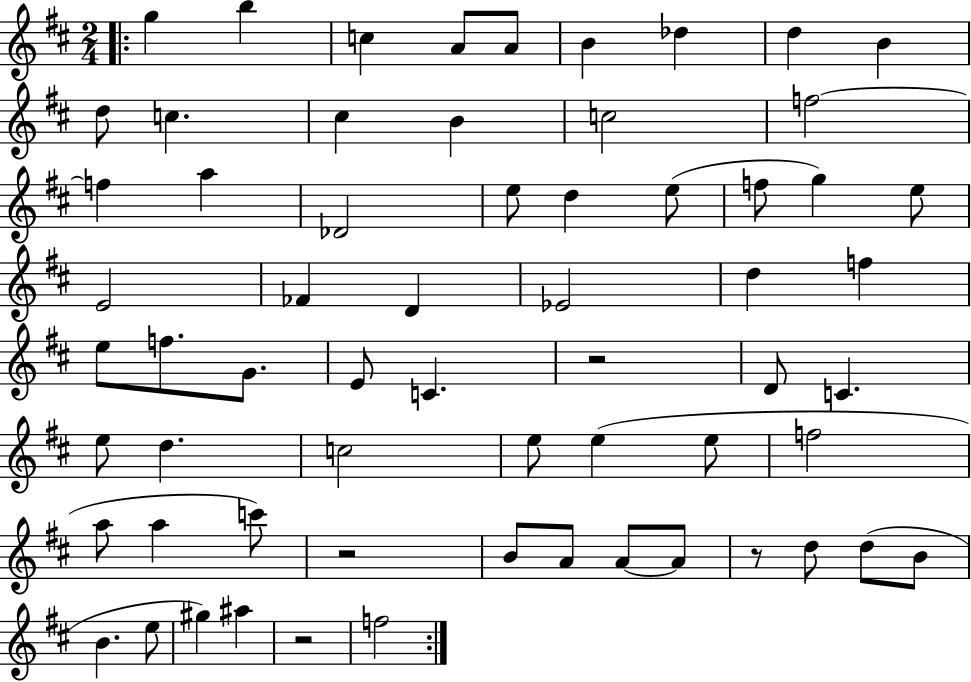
G5/q B5/q C5/q A4/e A4/e B4/q Db5/q D5/q B4/q D5/e C5/q. C#5/q B4/q C5/h F5/h F5/q A5/q Db4/h E5/e D5/q E5/e F5/e G5/q E5/e E4/h Fb4/q D4/q Eb4/h D5/q F5/q E5/e F5/e. G4/e. E4/e C4/q. R/h D4/e C4/q. E5/e D5/q. C5/h E5/e E5/q E5/e F5/h A5/e A5/q C6/e R/h B4/e A4/e A4/e A4/e R/e D5/e D5/e B4/e B4/q. E5/e G#5/q A#5/q R/h F5/h